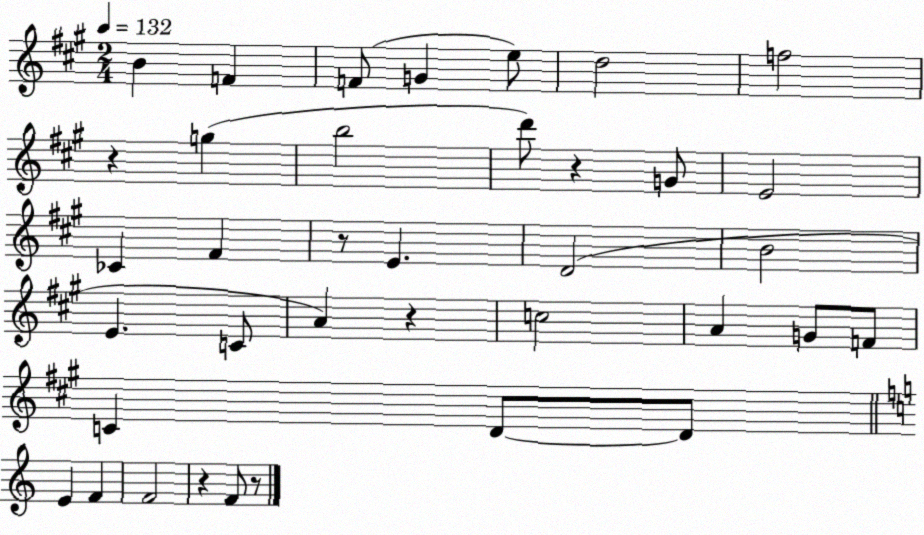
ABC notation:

X:1
T:
M:2/4
L:1/8
Q:1/4=132
K:A
B2 =F2 | (=F =G2 e) | d4 | =f4 |
z2 (=g2 | b4 | d') z2 =G | E4 |
_C2 F2 | z E3 | (D4 | B4 |
E3 =C | A2) z2 | =c4 | A2 =G =F |
=C2 D- D ||
K:C
E2 F2 | F4 | z2 F z |]